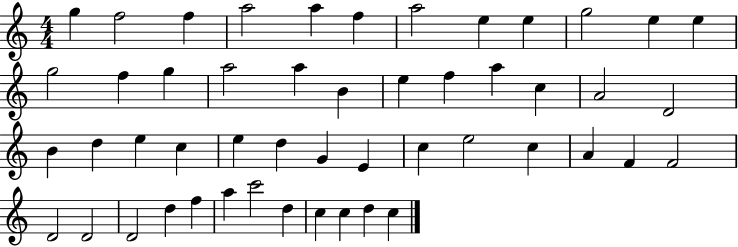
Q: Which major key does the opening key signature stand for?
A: C major